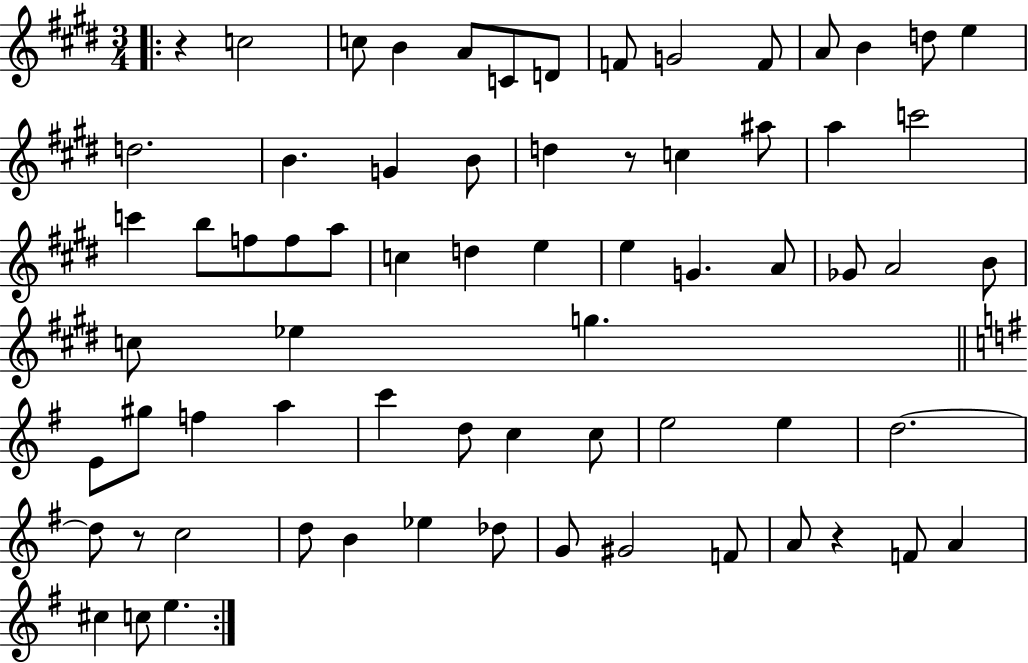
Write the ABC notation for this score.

X:1
T:
M:3/4
L:1/8
K:E
|: z2 =c4 | =c B2 A =C =D | =F =G4 =F | A B2 =d e2 |
=d6 | B3 =G2 B | =d2 z =c2 ^a | a2 =c'4 |
=c'2 b =f =f a | =c2 =d2 e2 | e2 =G3 A | _G A4 B |
=c _e2 =g3 ||
K:Em
E ^g =f2 a2 | c'2 d c2 c | e4 e2 | d6- |
d z c4 | d B2 _e2 _d | G ^G4 =F | A z2 =F A2 |
^c2 =c e3 :|